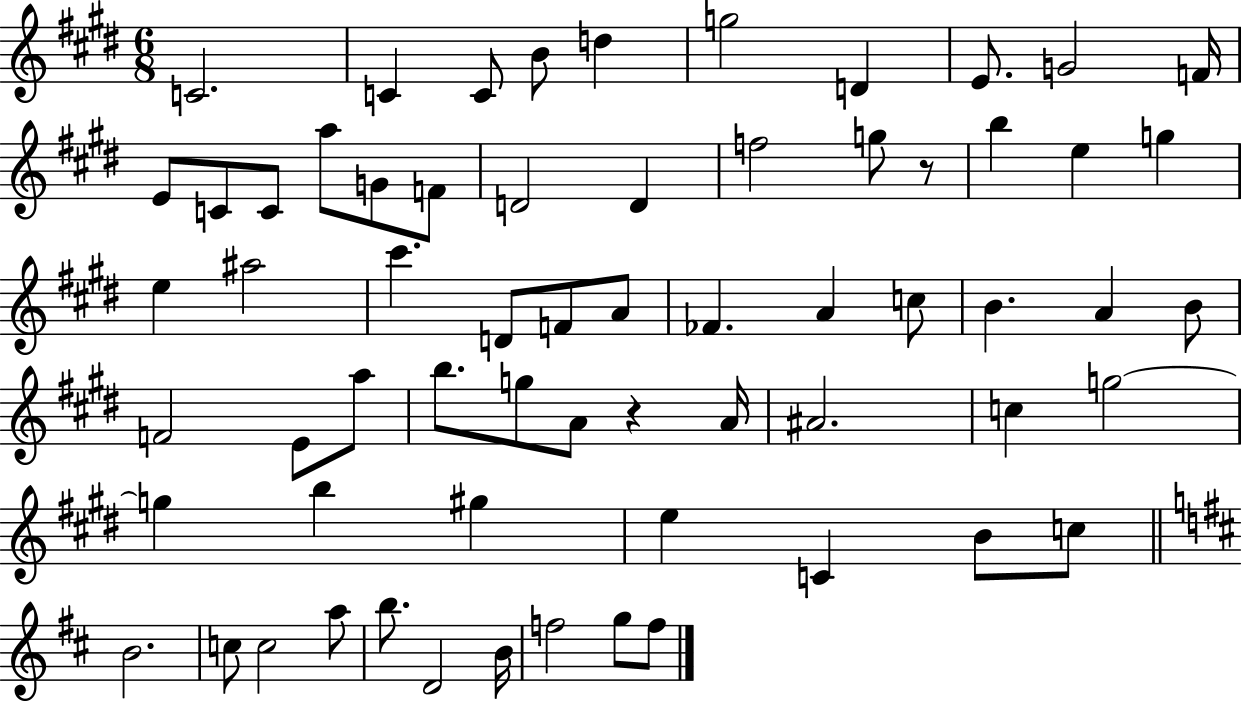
{
  \clef treble
  \numericTimeSignature
  \time 6/8
  \key e \major
  c'2. | c'4 c'8 b'8 d''4 | g''2 d'4 | e'8. g'2 f'16 | \break e'8 c'8 c'8 a''8 g'8 f'8 | d'2 d'4 | f''2 g''8 r8 | b''4 e''4 g''4 | \break e''4 ais''2 | cis'''4. d'8 f'8 a'8 | fes'4. a'4 c''8 | b'4. a'4 b'8 | \break f'2 e'8 a''8 | b''8. g''8 a'8 r4 a'16 | ais'2. | c''4 g''2~ | \break g''4 b''4 gis''4 | e''4 c'4 b'8 c''8 | \bar "||" \break \key d \major b'2. | c''8 c''2 a''8 | b''8. d'2 b'16 | f''2 g''8 f''8 | \break \bar "|."
}